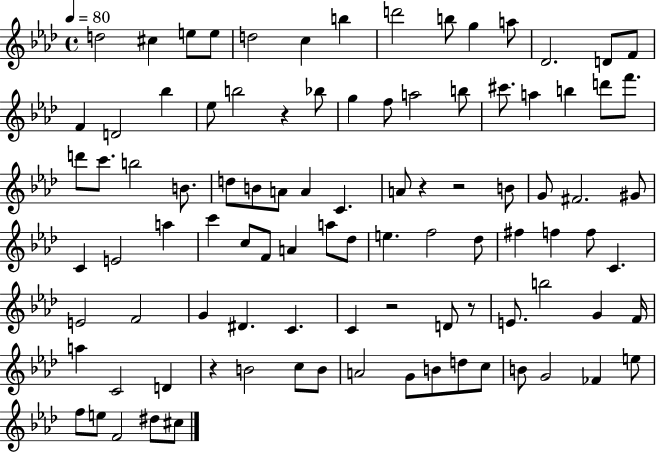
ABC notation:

X:1
T:
M:C
L:1/8
Q:1/4=80
K:Ab
=d4 ^c2 =e =e | =d4 c2 =b2 | =d'4 =b g2 =a | D6 =D F |
F2 =D4 b2 | e =b4 z2 _b | g2 f =a4 =b | ^c'3/2 =a2 =b2 =d' f'3/2 |
=d' c'3/2 =b4 =B3/2 | =d =B =A =A2 C3 | =A z2 z4 =B | G ^F6 ^G |
C2 =E4 =a2 | c'2 c F =A2 =a d | =e3 f4 d | ^f2 =f2 =f C3 |
=E4 F4 | G2 ^D3 C3 | C2 z4 =D z | =E3/2 =b4 G2 F/2 |
=a2 C4 =D2 | z2 =B4 c =B | =A4 G =B =d c | =B G4 _F2 =e |
f =e F4 ^d ^c |]